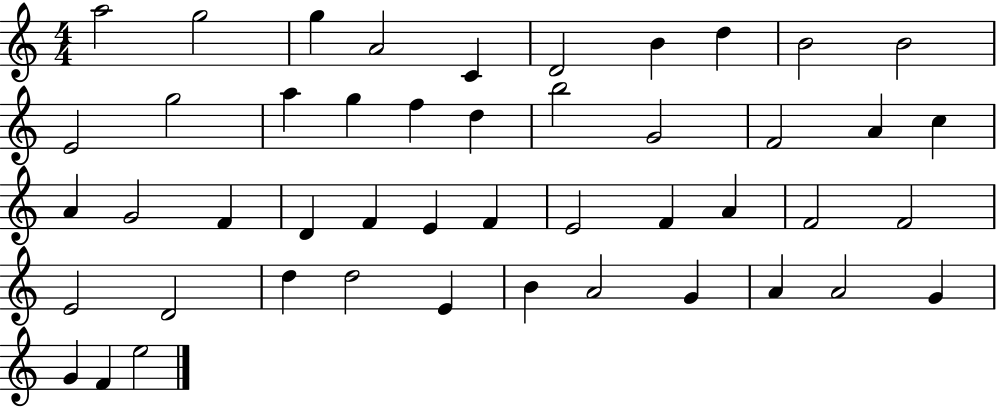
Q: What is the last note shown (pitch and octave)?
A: E5